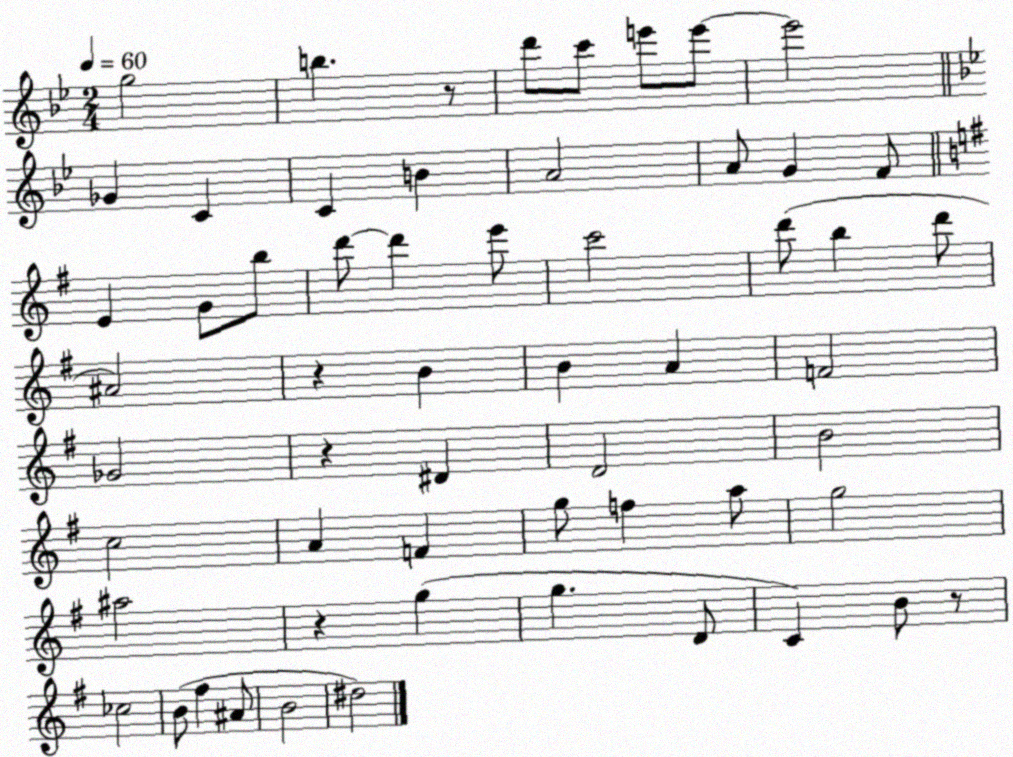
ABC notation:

X:1
T:
M:2/4
L:1/8
Q:1/4=60
K:Bb
g4 | =b3 z | d' c' =e' =e'- | =e'4 ||
K:Bb
_G2 C2 | C2 =B2 | A4 | A G2 F ||
K:Em
E2 G b | d'- d'2 e' | c'4 | (d' b2 d' |
^A4) | z2 B2 | B2 A2 | =F4 |
_G4 | z2 ^D2 | D4 | B4 |
c4 | A2 =F2 | g =f2 a | g4 |
^a4 | z2 (g2 | g3 D | C2) B z |
_c4 | (B f2 ^A | B4 | ^d4) |]